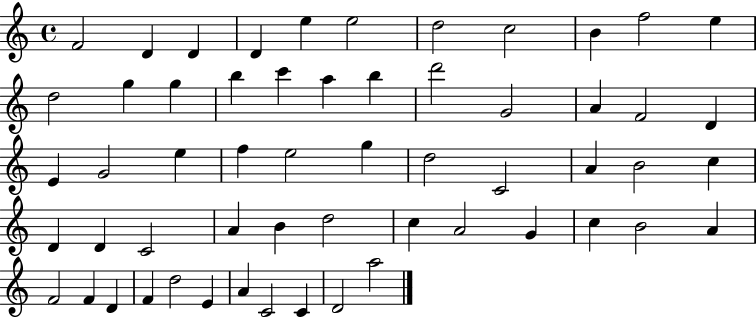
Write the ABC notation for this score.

X:1
T:
M:C
L:1/8
K:C
F4 D2 D2 | D2 e2 e4 | d4 c4 | B2 f4 e2 |
d4 g2 g2 | b2 c'2 a2 b2 | d'4 G4 | A2 F4 D2 |
E2 G4 e2 | f2 e4 g2 | d4 C4 | A2 B4 c2 |
D2 D2 C4 | A2 B2 d4 | c2 A4 G2 | c2 B4 A2 |
F4 F2 D2 | F2 d4 E2 | A2 C4 C2 | D4 a4 |]